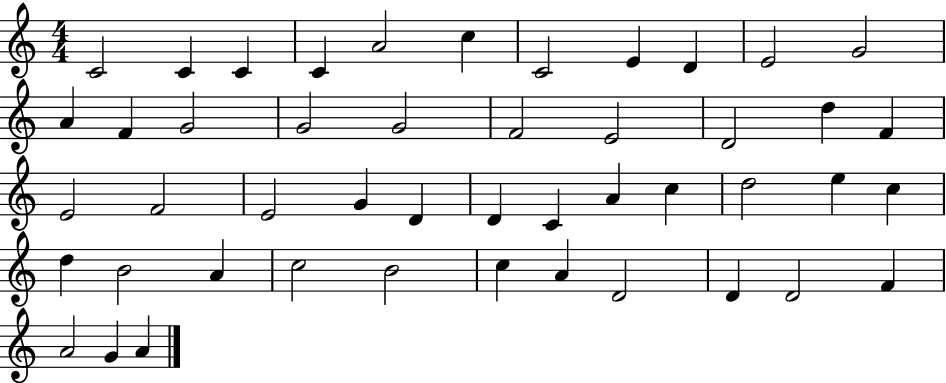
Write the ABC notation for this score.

X:1
T:
M:4/4
L:1/8
K:C
C4 C2 C2 | C2 A4 c2 | C4 E2 D2 | E4 G4 |
A2 F2 G4 | G4 G4 | F4 E4 | D4 d2 F2 |
E4 F4 | E4 G2 D2 | D2 C2 A2 c2 | d4 e2 c2 |
d2 B4 A2 | c4 B4 | c2 A2 D4 | D2 D4 F2 |
A4 G2 A2 |]